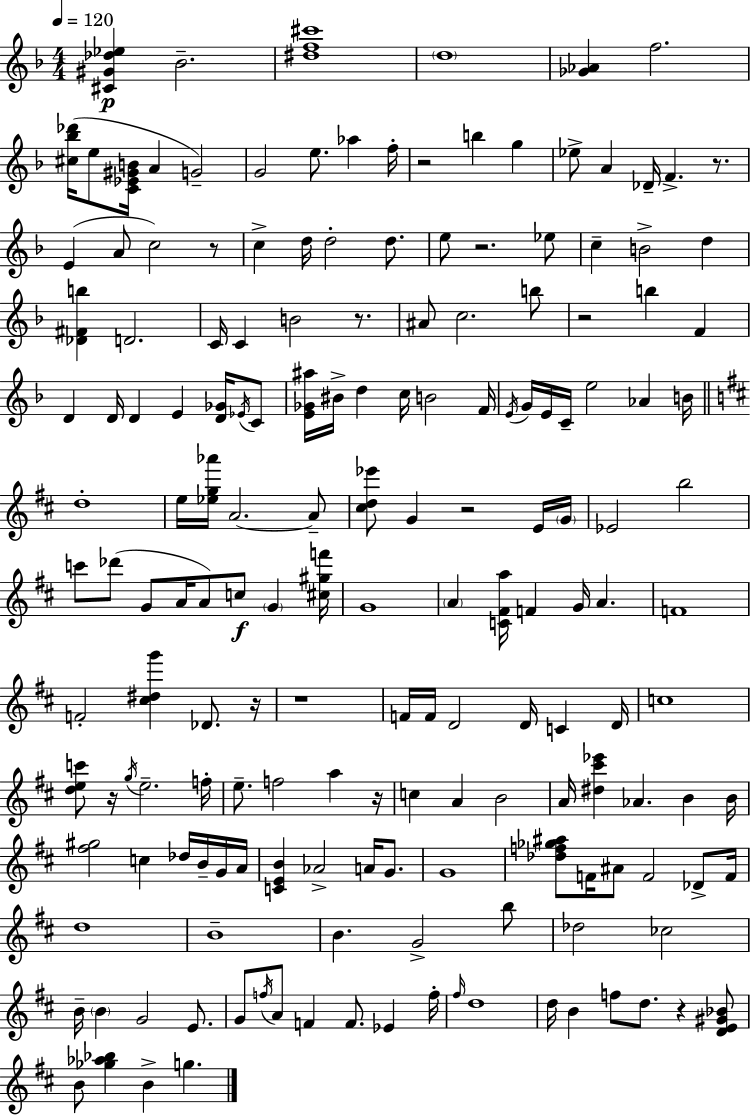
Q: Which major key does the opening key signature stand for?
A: F major